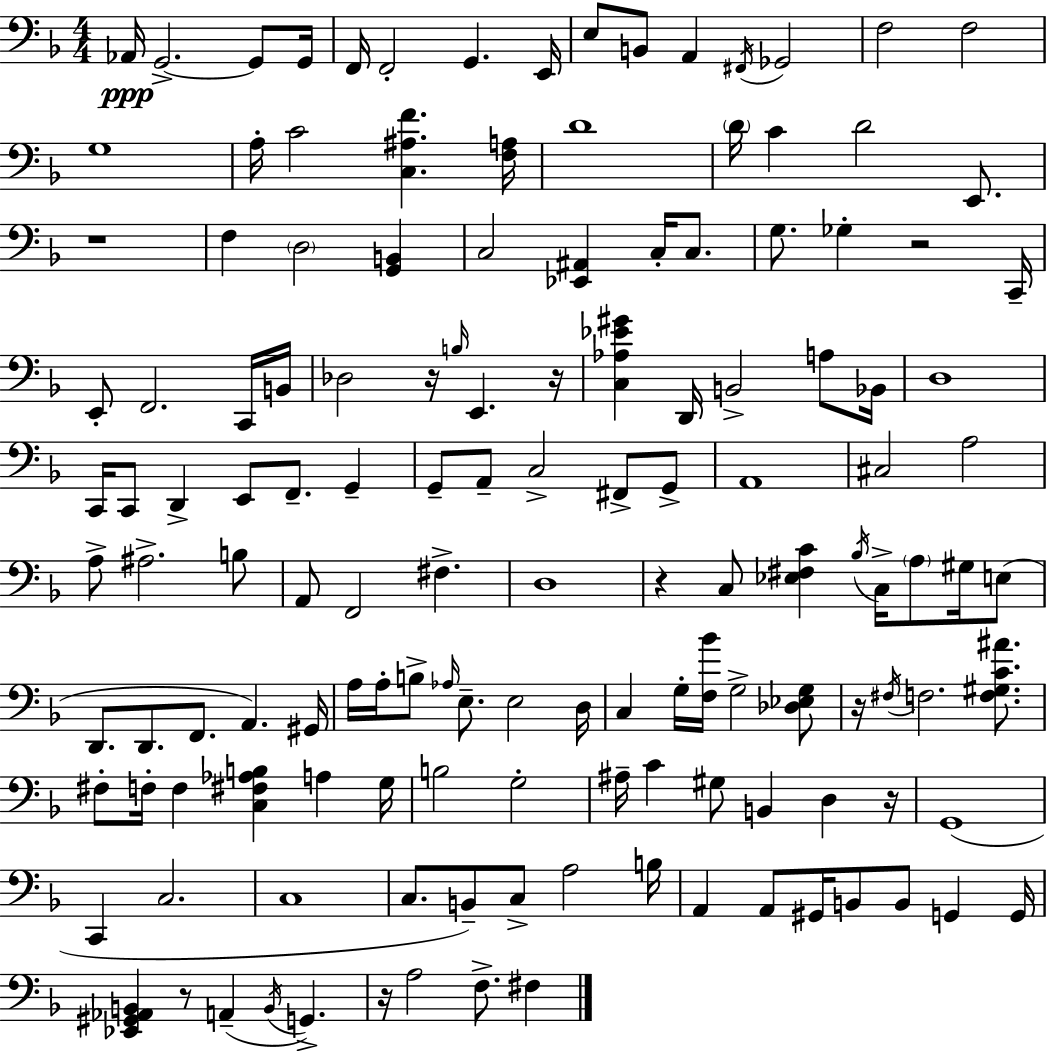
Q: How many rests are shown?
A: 9